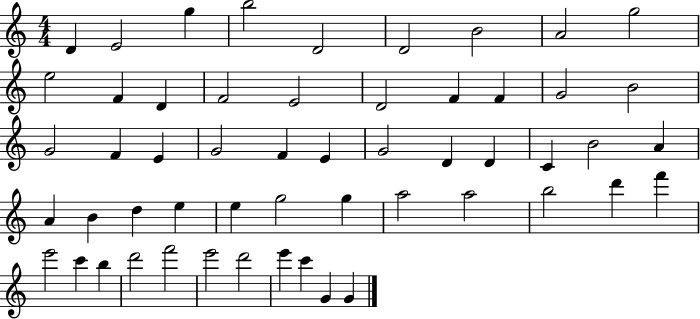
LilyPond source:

{
  \clef treble
  \numericTimeSignature
  \time 4/4
  \key c \major
  d'4 e'2 g''4 | b''2 d'2 | d'2 b'2 | a'2 g''2 | \break e''2 f'4 d'4 | f'2 e'2 | d'2 f'4 f'4 | g'2 b'2 | \break g'2 f'4 e'4 | g'2 f'4 e'4 | g'2 d'4 d'4 | c'4 b'2 a'4 | \break a'4 b'4 d''4 e''4 | e''4 g''2 g''4 | a''2 a''2 | b''2 d'''4 f'''4 | \break e'''2 c'''4 b''4 | d'''2 f'''2 | e'''2 d'''2 | e'''4 c'''4 g'4 g'4 | \break \bar "|."
}